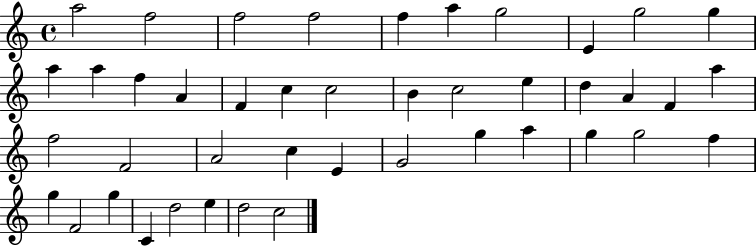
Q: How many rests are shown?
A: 0